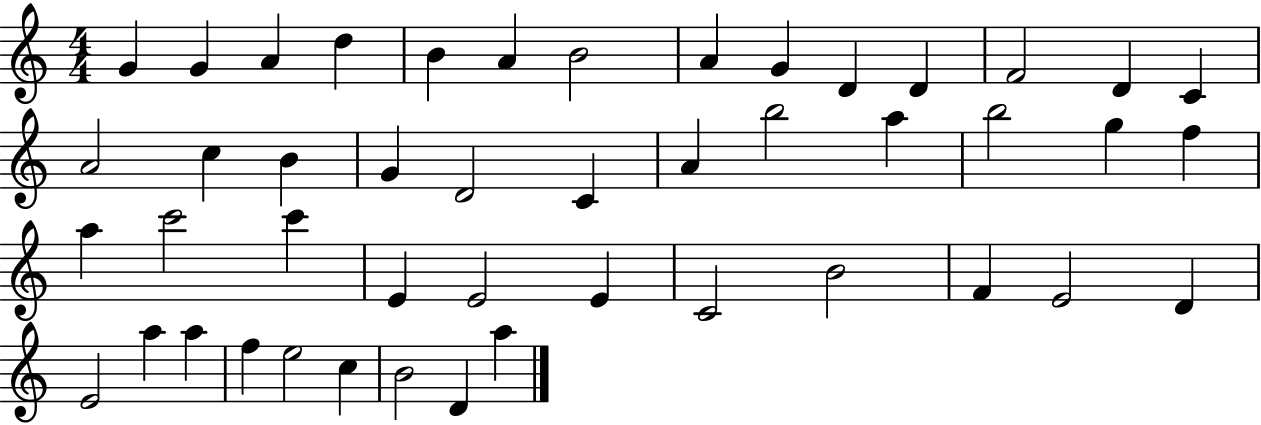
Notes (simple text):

G4/q G4/q A4/q D5/q B4/q A4/q B4/h A4/q G4/q D4/q D4/q F4/h D4/q C4/q A4/h C5/q B4/q G4/q D4/h C4/q A4/q B5/h A5/q B5/h G5/q F5/q A5/q C6/h C6/q E4/q E4/h E4/q C4/h B4/h F4/q E4/h D4/q E4/h A5/q A5/q F5/q E5/h C5/q B4/h D4/q A5/q